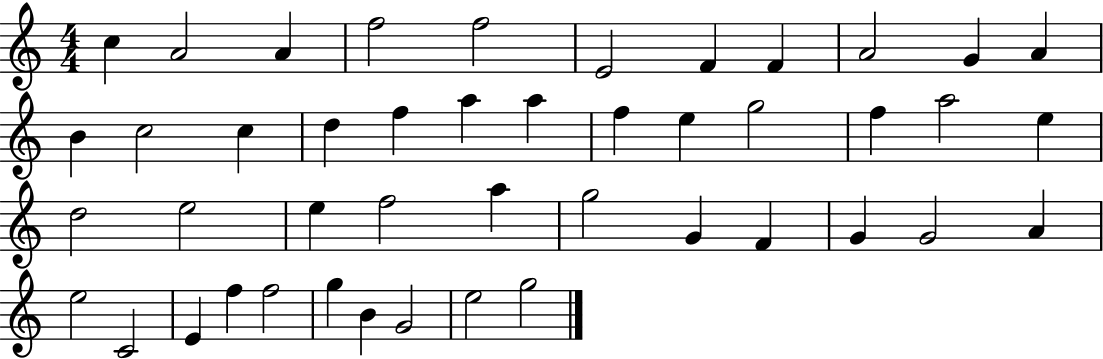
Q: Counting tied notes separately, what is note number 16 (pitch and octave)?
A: F5